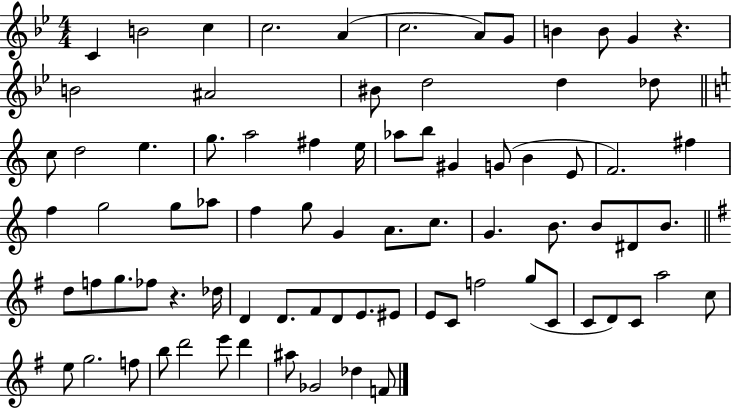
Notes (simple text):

C4/q B4/h C5/q C5/h. A4/q C5/h. A4/e G4/e B4/q B4/e G4/q R/q. B4/h A#4/h B#4/e D5/h D5/q Db5/e C5/e D5/h E5/q. G5/e. A5/h F#5/q E5/s Ab5/e B5/e G#4/q G4/e B4/q E4/e F4/h. F#5/q F5/q G5/h G5/e Ab5/e F5/q G5/e G4/q A4/e. C5/e. G4/q. B4/e. B4/e D#4/e B4/e. D5/e F5/e G5/e. Fb5/e R/q. Db5/s D4/q D4/e. F#4/e D4/e E4/e. E#4/e E4/e C4/e F5/h G5/e C4/e C4/e D4/e C4/e A5/h C5/e E5/e G5/h. F5/e B5/e D6/h E6/e D6/q A#5/e Gb4/h Db5/q F4/e